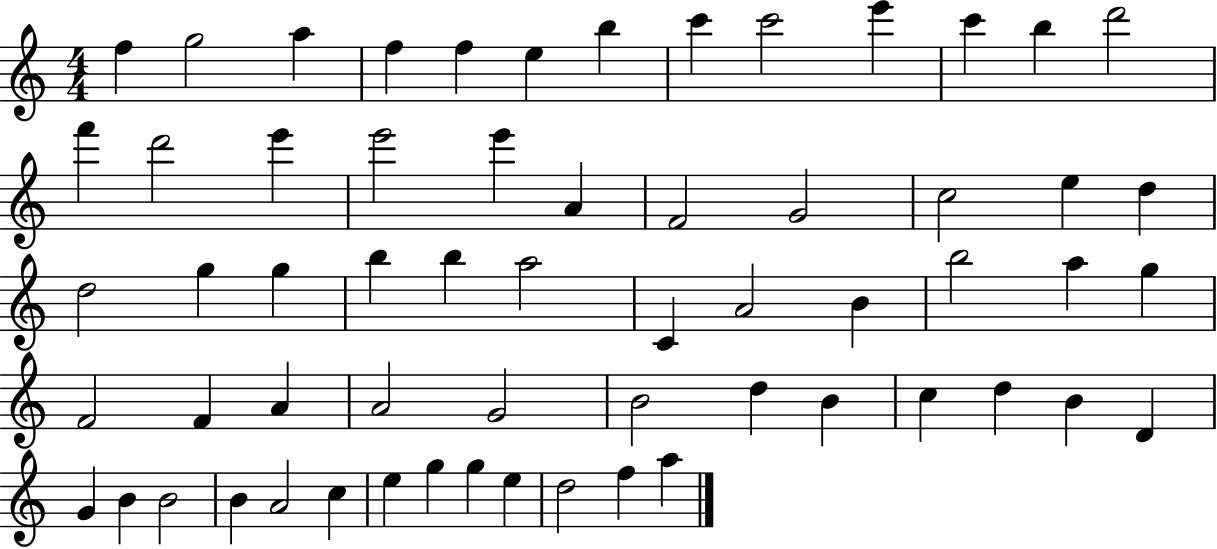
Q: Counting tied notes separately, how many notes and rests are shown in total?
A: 61